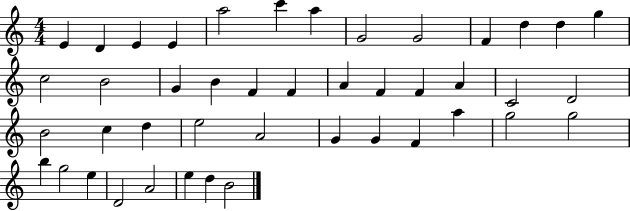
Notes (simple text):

E4/q D4/q E4/q E4/q A5/h C6/q A5/q G4/h G4/h F4/q D5/q D5/q G5/q C5/h B4/h G4/q B4/q F4/q F4/q A4/q F4/q F4/q A4/q C4/h D4/h B4/h C5/q D5/q E5/h A4/h G4/q G4/q F4/q A5/q G5/h G5/h B5/q G5/h E5/q D4/h A4/h E5/q D5/q B4/h